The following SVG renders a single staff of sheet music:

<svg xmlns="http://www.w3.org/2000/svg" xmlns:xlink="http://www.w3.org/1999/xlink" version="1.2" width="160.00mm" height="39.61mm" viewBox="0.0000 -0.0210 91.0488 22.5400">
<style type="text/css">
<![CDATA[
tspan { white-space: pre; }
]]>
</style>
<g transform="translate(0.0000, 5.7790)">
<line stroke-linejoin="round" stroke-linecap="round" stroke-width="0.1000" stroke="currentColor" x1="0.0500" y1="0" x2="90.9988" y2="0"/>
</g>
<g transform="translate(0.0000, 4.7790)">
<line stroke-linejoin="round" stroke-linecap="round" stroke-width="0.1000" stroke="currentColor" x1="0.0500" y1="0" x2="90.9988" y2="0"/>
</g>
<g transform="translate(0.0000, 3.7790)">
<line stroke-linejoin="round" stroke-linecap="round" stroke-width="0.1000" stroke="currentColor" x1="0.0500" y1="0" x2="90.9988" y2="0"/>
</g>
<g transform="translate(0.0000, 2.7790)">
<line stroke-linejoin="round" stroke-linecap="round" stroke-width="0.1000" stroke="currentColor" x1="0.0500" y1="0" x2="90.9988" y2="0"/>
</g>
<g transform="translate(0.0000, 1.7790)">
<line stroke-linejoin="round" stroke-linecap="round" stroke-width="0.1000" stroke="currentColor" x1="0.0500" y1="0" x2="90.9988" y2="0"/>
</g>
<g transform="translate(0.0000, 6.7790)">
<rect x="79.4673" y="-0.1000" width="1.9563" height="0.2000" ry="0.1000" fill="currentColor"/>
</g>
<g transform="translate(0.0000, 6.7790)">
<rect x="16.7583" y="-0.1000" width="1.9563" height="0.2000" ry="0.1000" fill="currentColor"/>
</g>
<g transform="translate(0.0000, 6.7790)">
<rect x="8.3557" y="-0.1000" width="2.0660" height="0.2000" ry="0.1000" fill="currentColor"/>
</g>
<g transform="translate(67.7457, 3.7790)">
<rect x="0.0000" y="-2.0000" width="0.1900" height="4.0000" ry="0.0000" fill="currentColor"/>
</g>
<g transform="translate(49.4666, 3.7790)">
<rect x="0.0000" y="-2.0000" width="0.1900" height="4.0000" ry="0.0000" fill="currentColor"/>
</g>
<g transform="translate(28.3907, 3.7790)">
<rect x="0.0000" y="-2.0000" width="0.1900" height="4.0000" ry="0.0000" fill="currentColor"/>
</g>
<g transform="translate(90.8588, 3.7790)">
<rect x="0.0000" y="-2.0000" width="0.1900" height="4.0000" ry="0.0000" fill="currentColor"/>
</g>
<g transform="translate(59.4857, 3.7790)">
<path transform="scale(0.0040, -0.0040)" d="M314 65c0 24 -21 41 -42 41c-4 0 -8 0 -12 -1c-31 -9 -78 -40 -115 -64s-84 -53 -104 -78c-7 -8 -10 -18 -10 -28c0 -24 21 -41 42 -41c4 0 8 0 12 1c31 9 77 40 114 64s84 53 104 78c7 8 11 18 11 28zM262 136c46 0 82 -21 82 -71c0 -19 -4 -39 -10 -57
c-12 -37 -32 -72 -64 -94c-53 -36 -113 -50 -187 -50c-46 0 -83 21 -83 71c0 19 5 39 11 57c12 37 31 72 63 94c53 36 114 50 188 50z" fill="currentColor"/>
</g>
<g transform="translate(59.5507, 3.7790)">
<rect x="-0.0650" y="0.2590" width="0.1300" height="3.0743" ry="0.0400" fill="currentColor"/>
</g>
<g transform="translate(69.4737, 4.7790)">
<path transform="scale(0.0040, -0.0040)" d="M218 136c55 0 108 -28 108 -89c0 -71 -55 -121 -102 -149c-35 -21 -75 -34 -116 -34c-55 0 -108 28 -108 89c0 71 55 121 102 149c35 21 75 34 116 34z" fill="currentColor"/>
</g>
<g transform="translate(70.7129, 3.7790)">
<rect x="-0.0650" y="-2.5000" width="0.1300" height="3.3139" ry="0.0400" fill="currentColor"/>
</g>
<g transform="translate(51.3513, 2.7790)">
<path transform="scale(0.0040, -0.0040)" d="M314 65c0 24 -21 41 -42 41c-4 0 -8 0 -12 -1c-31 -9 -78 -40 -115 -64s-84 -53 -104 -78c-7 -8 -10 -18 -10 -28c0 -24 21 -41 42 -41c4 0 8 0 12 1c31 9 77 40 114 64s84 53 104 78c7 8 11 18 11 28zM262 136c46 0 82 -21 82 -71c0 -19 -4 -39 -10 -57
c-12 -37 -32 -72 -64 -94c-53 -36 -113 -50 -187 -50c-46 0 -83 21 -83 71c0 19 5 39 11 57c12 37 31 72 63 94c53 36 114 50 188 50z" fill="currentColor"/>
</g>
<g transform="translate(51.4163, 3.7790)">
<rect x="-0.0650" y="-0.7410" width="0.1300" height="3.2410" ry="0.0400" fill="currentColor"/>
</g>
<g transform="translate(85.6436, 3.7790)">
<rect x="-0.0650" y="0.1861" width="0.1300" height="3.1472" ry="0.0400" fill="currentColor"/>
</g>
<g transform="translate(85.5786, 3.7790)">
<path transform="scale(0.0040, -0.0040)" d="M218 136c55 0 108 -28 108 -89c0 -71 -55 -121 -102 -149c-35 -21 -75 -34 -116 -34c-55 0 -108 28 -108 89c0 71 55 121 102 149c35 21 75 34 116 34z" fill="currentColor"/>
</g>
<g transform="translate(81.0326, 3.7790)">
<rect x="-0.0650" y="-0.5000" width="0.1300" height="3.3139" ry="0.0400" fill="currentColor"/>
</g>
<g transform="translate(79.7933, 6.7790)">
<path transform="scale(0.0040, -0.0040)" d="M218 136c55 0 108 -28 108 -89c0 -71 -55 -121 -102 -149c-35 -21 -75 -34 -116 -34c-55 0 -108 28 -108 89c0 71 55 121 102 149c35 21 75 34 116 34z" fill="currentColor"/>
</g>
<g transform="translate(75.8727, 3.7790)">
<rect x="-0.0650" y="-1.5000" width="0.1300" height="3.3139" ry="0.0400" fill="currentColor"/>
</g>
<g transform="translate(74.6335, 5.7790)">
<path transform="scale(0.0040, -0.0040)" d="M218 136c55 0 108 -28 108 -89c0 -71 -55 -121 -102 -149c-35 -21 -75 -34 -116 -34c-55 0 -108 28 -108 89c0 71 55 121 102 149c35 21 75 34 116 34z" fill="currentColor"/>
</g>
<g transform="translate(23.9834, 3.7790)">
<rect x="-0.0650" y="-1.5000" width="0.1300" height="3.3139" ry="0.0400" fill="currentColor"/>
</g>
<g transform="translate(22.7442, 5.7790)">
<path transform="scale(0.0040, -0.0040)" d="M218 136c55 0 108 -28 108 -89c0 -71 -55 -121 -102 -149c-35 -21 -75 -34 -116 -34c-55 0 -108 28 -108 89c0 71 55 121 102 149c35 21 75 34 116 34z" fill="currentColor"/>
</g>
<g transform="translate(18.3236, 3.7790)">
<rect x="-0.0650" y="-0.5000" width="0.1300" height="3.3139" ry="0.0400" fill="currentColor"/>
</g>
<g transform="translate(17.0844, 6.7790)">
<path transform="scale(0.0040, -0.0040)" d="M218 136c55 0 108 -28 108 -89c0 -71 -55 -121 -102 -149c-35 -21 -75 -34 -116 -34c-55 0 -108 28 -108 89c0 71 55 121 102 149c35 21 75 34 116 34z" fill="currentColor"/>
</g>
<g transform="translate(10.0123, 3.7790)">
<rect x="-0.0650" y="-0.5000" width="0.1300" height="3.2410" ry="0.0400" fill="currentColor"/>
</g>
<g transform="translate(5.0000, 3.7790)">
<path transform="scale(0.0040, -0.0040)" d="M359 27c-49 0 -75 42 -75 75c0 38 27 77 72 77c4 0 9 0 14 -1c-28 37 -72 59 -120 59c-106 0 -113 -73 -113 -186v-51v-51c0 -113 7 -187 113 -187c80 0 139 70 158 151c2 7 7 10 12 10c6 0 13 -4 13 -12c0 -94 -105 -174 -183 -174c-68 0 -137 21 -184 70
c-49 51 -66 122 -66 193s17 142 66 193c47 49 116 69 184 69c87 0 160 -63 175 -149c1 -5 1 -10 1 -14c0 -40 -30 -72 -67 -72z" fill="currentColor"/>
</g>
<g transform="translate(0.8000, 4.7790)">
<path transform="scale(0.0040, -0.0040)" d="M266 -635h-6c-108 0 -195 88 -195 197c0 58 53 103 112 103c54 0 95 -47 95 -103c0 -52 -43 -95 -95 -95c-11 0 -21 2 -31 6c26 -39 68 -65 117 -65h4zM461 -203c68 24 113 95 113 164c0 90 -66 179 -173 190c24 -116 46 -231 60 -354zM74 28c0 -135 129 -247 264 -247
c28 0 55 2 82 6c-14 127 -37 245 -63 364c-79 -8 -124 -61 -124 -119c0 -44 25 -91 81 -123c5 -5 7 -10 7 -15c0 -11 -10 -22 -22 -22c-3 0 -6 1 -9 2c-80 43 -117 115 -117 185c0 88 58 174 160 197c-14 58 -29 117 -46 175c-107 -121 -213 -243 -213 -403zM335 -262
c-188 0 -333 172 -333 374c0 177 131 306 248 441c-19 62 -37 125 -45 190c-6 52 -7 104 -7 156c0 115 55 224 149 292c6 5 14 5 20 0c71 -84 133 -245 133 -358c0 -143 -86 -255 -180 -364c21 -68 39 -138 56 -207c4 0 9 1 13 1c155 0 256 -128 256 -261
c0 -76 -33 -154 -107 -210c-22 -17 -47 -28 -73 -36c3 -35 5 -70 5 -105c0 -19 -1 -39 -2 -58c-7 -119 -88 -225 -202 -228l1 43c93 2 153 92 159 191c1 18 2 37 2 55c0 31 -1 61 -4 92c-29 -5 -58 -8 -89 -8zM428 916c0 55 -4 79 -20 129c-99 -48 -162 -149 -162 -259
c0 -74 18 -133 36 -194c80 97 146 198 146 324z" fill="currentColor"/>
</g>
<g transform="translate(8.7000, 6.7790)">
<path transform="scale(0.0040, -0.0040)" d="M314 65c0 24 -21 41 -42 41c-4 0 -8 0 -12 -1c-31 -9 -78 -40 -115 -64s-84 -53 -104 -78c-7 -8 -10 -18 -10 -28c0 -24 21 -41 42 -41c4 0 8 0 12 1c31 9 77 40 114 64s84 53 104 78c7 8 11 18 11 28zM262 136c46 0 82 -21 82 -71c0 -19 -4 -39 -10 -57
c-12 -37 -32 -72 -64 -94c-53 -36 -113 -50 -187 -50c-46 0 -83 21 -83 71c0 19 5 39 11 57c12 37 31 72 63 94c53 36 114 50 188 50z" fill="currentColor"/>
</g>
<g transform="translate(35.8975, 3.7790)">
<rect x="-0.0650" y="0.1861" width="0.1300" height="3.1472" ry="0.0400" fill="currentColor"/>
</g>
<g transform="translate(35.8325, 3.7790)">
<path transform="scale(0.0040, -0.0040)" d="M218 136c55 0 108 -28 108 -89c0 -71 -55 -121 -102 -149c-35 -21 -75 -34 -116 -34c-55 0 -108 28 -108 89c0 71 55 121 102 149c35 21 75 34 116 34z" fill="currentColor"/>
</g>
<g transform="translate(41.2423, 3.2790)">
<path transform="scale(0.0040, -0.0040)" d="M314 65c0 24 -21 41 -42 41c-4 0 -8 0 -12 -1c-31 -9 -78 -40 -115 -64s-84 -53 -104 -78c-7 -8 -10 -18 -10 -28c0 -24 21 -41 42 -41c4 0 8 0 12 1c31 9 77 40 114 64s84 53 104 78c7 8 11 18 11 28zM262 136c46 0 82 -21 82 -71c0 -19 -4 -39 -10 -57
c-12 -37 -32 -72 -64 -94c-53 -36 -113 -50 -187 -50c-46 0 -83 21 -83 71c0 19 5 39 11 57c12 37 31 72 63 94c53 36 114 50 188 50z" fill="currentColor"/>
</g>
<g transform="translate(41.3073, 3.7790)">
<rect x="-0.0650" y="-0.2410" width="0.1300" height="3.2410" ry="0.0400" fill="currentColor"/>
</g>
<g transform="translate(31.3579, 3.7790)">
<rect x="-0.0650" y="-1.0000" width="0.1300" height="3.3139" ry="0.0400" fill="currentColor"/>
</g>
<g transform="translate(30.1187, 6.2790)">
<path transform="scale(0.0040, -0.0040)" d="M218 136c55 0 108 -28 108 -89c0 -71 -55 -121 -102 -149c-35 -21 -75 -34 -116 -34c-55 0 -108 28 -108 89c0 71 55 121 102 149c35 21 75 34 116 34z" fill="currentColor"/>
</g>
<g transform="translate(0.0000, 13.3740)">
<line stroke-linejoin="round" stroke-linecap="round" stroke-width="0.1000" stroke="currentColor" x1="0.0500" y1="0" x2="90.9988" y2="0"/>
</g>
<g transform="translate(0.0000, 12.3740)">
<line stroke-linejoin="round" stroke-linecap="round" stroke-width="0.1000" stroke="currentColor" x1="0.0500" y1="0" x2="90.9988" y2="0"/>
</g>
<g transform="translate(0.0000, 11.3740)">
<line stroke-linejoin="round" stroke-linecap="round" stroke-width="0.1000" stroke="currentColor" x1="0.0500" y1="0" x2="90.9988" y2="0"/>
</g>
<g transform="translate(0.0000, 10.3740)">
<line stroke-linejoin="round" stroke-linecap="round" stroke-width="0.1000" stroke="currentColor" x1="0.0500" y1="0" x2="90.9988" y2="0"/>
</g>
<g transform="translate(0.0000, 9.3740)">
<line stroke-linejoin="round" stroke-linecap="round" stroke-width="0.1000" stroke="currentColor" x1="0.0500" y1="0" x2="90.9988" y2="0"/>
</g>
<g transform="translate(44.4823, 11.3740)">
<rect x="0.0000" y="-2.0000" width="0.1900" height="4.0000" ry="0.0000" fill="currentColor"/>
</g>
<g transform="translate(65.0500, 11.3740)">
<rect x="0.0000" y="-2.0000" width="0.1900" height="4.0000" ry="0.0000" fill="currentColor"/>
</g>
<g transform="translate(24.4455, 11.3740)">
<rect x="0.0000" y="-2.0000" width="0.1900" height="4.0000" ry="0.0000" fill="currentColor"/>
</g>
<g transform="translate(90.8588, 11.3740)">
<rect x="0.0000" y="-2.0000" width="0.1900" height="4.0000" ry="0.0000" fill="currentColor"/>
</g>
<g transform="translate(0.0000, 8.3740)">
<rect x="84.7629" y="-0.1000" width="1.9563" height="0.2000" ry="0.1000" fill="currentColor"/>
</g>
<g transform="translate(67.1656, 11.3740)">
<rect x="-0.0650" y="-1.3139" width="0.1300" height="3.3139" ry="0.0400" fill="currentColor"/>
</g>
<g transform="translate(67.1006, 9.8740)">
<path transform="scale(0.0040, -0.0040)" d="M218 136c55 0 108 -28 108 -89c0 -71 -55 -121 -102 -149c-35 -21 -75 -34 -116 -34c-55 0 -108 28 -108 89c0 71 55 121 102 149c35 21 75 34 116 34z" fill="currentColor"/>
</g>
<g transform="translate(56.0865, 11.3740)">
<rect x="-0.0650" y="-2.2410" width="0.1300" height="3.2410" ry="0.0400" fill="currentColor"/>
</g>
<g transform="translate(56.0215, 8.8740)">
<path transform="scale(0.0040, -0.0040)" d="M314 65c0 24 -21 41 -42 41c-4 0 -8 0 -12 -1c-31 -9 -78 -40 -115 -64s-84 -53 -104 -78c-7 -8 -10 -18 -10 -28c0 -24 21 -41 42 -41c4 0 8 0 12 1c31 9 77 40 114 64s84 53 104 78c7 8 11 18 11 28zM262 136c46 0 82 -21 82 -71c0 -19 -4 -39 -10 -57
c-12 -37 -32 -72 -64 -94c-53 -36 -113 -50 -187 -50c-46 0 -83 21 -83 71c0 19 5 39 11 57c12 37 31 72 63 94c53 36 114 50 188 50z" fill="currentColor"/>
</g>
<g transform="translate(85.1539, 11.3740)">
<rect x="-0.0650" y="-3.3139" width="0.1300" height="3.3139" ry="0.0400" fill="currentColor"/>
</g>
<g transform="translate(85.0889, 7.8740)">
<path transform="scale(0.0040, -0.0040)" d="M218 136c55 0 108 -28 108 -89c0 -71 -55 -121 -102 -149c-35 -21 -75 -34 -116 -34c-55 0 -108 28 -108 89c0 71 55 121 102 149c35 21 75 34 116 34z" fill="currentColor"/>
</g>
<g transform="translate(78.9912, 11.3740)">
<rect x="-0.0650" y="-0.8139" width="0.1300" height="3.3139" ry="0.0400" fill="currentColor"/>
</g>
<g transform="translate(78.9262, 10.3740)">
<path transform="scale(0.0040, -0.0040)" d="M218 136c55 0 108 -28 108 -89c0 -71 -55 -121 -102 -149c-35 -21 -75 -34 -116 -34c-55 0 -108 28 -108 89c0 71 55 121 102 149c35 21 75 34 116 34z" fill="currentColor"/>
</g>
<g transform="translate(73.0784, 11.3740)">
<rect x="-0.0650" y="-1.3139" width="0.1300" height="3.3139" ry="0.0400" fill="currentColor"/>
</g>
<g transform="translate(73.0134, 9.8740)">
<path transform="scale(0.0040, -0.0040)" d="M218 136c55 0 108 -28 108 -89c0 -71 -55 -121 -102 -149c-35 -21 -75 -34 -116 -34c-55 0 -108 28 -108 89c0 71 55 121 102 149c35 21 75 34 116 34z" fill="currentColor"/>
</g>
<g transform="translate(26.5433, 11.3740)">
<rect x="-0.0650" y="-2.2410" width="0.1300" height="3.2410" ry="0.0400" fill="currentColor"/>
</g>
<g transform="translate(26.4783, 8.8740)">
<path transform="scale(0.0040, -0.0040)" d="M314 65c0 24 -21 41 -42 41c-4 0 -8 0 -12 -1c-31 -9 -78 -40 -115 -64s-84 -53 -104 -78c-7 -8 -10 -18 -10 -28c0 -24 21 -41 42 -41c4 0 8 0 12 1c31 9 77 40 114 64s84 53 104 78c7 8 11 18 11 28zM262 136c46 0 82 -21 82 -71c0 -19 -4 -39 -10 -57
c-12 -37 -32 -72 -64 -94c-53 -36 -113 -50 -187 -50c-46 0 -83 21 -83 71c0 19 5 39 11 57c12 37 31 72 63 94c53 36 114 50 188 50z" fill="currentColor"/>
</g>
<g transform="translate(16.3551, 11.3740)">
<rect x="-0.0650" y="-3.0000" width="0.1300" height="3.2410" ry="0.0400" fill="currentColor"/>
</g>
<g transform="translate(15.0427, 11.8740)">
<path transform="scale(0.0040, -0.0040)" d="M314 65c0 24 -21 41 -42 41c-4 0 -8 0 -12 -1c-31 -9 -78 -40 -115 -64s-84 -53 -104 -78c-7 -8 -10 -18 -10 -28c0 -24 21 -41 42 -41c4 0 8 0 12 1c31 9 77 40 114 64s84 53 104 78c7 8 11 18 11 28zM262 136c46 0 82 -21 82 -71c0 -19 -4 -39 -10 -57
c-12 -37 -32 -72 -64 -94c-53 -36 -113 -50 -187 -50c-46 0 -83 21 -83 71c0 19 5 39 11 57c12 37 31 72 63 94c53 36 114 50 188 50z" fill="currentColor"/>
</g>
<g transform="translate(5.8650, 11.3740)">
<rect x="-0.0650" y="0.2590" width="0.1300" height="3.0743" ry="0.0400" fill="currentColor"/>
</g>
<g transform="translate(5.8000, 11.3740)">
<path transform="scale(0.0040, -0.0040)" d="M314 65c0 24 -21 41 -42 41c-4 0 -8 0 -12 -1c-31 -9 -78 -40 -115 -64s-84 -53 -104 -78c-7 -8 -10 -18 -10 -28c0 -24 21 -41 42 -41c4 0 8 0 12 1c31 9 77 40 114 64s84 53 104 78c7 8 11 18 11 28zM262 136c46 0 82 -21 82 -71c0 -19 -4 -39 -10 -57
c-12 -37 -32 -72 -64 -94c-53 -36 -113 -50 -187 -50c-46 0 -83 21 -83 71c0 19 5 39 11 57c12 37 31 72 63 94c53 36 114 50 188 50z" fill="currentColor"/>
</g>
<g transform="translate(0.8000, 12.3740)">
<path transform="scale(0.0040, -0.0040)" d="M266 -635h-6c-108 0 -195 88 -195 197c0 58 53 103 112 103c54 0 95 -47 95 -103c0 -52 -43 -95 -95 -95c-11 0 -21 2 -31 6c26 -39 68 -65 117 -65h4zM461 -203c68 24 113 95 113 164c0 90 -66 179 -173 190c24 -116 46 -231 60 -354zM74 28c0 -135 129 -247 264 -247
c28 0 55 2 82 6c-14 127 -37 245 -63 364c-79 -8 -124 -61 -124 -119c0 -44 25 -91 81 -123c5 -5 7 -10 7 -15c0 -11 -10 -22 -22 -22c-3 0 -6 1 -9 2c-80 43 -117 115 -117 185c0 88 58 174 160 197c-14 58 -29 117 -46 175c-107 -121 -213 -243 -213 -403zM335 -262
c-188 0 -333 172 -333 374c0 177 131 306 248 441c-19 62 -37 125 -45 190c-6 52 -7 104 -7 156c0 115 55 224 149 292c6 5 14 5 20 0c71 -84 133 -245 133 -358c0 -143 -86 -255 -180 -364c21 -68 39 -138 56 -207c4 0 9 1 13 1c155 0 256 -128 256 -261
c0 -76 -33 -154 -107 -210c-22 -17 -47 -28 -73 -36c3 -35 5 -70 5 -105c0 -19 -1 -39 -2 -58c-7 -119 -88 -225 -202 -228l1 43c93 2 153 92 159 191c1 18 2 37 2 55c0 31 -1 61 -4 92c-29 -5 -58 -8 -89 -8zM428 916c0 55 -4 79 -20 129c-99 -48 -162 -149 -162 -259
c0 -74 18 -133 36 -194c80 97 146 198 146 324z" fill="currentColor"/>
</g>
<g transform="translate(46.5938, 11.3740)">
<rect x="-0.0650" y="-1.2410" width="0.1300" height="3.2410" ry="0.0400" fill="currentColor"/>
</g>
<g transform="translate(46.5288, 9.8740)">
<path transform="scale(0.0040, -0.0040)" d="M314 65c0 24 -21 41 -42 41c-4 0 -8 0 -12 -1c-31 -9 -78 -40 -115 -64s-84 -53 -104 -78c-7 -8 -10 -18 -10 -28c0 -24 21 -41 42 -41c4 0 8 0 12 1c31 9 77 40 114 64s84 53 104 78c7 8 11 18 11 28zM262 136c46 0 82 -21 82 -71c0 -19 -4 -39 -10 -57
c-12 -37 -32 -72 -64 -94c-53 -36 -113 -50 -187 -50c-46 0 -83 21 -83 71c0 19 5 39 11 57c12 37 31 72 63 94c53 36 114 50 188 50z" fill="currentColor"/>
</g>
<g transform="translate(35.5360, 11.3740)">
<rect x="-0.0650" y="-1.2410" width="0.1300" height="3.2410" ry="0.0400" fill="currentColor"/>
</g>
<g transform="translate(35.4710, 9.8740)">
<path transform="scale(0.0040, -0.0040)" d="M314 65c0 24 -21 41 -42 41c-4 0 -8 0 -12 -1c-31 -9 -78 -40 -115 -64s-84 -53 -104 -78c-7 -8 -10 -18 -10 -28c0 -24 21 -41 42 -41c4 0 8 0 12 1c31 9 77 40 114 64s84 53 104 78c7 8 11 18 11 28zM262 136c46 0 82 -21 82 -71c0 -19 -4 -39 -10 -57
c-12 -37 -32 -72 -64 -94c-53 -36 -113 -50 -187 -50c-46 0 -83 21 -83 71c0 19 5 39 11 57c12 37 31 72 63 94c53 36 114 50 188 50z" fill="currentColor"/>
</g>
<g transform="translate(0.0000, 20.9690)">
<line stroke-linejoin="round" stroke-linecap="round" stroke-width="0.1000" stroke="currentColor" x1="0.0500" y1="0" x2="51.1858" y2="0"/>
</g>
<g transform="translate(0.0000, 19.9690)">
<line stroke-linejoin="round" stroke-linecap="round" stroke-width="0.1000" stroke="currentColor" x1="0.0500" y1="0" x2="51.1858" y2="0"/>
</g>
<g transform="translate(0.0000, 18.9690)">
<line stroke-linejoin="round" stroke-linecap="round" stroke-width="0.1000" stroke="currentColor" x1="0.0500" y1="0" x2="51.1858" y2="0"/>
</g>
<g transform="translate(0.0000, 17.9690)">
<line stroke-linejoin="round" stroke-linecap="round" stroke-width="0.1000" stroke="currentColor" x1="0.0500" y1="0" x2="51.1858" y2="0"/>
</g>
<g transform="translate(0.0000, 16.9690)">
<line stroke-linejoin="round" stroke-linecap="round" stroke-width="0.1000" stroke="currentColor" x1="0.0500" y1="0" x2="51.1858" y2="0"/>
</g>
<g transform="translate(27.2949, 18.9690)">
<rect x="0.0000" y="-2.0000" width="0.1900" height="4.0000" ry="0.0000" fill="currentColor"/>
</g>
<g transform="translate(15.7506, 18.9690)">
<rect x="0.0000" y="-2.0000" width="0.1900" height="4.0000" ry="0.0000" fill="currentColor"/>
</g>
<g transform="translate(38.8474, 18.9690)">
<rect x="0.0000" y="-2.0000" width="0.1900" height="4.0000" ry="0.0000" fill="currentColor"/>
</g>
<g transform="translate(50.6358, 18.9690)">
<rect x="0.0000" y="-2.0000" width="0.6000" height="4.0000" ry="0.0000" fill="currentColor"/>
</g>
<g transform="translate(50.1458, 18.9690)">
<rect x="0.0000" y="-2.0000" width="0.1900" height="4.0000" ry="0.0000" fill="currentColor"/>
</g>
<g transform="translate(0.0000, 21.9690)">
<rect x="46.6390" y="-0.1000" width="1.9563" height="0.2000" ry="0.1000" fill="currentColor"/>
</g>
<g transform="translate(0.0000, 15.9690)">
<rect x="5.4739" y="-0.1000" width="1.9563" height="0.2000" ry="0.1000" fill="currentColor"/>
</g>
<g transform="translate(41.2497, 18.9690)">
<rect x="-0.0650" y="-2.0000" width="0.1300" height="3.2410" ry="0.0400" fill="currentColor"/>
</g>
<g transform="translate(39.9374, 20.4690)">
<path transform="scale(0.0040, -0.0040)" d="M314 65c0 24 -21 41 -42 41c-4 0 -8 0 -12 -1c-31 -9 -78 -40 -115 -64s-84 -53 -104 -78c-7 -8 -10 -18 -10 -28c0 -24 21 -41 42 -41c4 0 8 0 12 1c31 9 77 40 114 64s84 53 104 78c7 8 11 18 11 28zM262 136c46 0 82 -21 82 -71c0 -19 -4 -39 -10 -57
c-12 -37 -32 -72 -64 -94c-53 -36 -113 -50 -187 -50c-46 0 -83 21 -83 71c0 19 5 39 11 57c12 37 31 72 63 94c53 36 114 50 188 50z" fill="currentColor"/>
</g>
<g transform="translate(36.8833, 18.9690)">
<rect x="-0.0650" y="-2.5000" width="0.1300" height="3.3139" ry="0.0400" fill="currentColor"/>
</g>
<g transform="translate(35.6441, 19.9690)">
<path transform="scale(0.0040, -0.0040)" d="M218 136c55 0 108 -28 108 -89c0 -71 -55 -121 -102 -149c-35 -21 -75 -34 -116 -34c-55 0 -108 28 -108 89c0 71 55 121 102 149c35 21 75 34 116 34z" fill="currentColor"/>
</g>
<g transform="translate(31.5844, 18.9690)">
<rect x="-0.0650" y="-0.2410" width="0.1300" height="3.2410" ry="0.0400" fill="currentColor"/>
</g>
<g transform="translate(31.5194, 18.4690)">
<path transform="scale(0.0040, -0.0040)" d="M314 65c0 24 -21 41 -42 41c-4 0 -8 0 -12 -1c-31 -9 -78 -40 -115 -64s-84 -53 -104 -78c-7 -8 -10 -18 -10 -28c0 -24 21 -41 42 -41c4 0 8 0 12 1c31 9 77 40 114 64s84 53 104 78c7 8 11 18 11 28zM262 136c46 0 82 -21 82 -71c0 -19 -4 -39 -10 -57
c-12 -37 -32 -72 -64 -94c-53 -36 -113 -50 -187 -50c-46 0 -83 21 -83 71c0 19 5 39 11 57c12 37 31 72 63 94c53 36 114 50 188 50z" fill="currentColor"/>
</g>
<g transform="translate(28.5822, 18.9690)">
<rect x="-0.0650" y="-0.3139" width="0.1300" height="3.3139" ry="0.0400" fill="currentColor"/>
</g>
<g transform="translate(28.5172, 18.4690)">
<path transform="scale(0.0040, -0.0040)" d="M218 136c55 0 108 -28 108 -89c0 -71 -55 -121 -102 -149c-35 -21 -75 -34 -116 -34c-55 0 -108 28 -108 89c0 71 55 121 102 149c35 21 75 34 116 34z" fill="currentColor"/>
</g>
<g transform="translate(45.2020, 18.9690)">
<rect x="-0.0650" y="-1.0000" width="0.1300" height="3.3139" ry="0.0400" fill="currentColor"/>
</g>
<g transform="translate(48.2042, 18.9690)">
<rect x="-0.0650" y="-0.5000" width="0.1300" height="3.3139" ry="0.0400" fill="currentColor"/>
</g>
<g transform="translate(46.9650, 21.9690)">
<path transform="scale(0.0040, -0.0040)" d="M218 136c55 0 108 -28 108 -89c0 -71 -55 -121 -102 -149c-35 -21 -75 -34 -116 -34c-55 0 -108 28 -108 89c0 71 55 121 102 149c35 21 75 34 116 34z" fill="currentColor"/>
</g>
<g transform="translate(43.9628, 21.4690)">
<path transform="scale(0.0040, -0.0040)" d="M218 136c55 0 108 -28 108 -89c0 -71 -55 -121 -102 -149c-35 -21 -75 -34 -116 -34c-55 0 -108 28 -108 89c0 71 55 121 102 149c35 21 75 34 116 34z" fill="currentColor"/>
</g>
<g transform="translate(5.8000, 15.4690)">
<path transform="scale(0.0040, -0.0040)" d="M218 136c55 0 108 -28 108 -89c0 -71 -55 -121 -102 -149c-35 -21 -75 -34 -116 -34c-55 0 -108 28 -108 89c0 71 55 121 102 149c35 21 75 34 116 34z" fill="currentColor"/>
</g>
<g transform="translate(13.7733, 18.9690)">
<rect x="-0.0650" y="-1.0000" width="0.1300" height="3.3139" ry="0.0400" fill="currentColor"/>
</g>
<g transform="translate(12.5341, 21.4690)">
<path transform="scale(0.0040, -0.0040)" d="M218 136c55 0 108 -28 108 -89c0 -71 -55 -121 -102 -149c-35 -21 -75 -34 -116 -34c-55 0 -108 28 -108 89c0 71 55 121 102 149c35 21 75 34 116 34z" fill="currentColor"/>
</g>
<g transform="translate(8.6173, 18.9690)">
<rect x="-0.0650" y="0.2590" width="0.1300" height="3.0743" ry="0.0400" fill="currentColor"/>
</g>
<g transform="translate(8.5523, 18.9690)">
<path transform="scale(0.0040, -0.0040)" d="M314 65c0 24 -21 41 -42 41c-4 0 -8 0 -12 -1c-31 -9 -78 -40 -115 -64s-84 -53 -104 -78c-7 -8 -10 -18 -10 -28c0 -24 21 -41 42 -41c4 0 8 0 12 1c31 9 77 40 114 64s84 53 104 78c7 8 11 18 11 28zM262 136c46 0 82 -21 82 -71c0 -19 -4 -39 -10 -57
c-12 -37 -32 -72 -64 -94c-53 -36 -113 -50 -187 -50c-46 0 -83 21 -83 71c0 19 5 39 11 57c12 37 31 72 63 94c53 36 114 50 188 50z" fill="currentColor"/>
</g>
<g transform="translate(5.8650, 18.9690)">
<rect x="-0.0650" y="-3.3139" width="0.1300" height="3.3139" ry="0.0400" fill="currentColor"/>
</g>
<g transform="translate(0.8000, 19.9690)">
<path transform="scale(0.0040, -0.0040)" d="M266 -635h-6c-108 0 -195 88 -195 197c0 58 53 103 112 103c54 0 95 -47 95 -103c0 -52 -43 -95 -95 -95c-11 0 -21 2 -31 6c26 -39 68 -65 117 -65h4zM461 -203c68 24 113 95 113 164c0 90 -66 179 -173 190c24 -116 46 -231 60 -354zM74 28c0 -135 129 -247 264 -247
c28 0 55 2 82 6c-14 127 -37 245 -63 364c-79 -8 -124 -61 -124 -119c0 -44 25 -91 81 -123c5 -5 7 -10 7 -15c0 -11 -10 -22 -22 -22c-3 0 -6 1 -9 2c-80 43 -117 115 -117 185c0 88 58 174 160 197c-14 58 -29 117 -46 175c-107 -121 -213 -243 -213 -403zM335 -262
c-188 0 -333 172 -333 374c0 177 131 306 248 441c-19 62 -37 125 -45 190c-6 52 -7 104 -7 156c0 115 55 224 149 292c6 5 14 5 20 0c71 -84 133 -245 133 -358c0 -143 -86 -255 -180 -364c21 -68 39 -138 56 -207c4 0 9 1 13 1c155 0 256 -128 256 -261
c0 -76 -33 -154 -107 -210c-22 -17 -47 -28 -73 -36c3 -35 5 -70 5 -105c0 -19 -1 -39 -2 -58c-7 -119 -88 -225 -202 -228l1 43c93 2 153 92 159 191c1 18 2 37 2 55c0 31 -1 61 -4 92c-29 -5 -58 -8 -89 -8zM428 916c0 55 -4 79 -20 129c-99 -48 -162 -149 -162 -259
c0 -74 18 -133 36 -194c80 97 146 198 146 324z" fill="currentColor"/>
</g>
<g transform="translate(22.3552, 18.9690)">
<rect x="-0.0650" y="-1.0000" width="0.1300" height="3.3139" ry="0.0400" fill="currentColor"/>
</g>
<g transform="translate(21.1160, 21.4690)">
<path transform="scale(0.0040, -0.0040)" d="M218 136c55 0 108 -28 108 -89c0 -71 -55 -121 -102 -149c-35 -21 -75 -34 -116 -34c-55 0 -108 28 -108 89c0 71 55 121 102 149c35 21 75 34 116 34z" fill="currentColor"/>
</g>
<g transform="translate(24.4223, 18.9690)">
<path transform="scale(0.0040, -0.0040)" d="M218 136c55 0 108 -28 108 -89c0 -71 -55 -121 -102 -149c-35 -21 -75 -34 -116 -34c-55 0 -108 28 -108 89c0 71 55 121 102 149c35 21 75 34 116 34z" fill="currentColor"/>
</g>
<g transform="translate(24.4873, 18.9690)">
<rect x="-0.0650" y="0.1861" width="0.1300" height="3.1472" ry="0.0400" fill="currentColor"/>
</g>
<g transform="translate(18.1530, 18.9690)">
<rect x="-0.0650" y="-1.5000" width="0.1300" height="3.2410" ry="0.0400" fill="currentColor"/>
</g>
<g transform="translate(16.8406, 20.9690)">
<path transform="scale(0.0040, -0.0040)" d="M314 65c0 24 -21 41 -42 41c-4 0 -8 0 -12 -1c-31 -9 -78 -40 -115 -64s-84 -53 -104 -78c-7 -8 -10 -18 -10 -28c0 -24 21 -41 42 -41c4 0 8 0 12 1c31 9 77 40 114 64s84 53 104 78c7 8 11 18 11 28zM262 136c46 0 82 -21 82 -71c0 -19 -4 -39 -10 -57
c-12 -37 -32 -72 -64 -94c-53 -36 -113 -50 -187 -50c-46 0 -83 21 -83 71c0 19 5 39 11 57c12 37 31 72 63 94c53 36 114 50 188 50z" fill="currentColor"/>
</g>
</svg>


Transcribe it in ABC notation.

X:1
T:
M:C
L:1/8
K:C
C4 C2 E2 | D2 B2 c4 | d4 B4 | G2 E2 C2 B2 |
B4 A4 | g4 e4 | e4 g4 | e2 e2 d2 b2 |
b2 B4 D2 | E4 D2 B2 | c2 c4 G2 | F4 D2 C2 |]